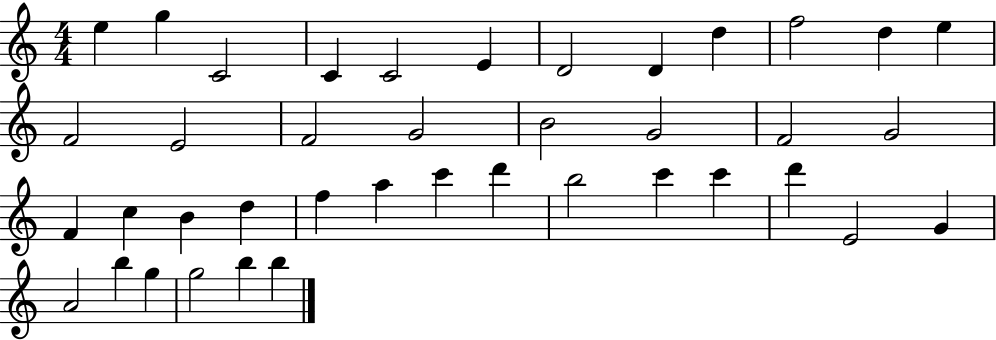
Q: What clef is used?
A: treble